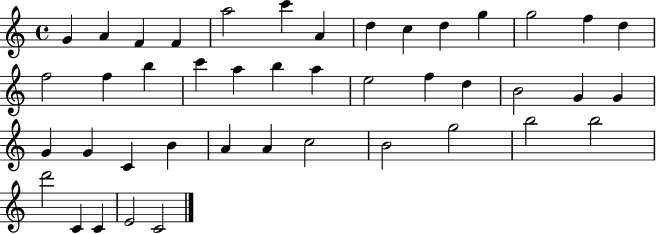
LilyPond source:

{
  \clef treble
  \time 4/4
  \defaultTimeSignature
  \key c \major
  g'4 a'4 f'4 f'4 | a''2 c'''4 a'4 | d''4 c''4 d''4 g''4 | g''2 f''4 d''4 | \break f''2 f''4 b''4 | c'''4 a''4 b''4 a''4 | e''2 f''4 d''4 | b'2 g'4 g'4 | \break g'4 g'4 c'4 b'4 | a'4 a'4 c''2 | b'2 g''2 | b''2 b''2 | \break d'''2 c'4 c'4 | e'2 c'2 | \bar "|."
}